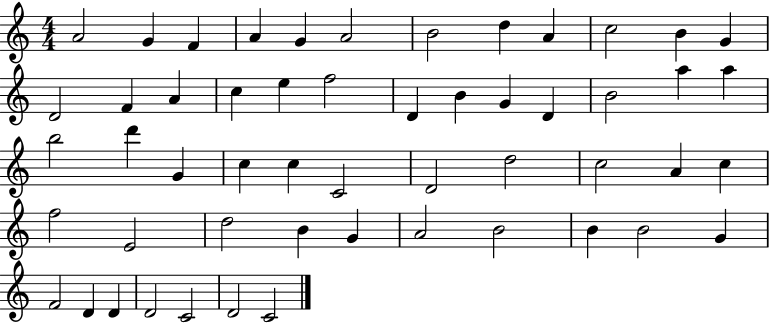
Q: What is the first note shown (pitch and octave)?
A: A4